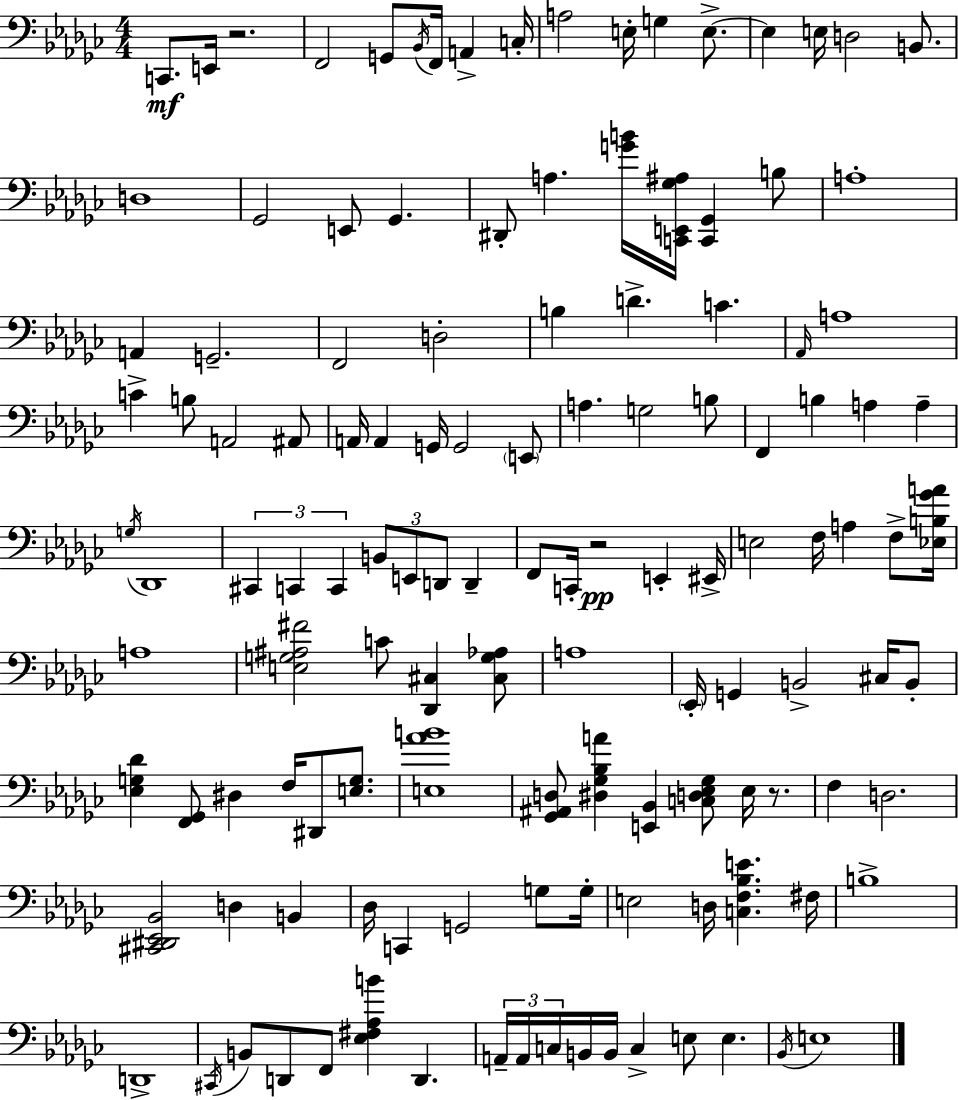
X:1
T:
M:4/4
L:1/8
K:Ebm clef=bass
!mf!=C,,3/2 =E,,/2 z6 | F,,4 =G,, {/B,,/2} F,,/2 !accent!=A,,2 .=C,/2 | =A,4 .=E,/2 =G,2 !accent!=E,3/2- | =E,2 =E,/2 =D,4 =B,,3/2 |
=D,8 | G,,4 =E,, G,,3 | .^D,, =A,3 [=G=B]/2 [=C,,=E,,_G,^A,]/2 [=C,,_G,,]2 =B, | .=A,8 |
=A,,2 !tenuto!=G,,6 | F,,4 .=D,4 | =B,2 !accent!=D3 =C3 | {A,,/2} =A,8 |
!accent!=C2 =B, =A,,4 ^A,, | =A,,/2 =A,,2 =G,,/2 =G,,4 =E,, | =A,3 =G,4 =B, | F,,2 =B,2 =A,2 !tenuto!=A,2 |
{/=G,/2} D,,8 | (3^C,,2 =C,,2 =C,,2 (3=B,, =E,, =D,, !tenuto!=D,,2 | F,, .=C,,/2 !pp!z4 .=E,,2 !accent!^E,,/2 | =E,4 F,/2 =A,2 !accent!F, [_E,=B,G=A]/2 |
=A,8 | [=E,=G,^A,^F]4 =C [D,,^C,]2 [^C,=G,_A,] | =A,8 | .E,,/2 =G,,2 !accent!=B,,4 ^C,/2 .=B,, |
[E,=G,D]2 [F,,_G,,] ^D,2 F,/2 ^D,, [=E,=G,]3/2 | [=E,A=B]8 | [G,,^A,,=D,] [^D,G,B,=A]2 [=E,,B,,]2 [=C,=D,_E,G,] _E,/2 z3/2 | F,2 =D,6 |
[^C,,^D,,E,,B,,]4 =D,2 =B,,2 | D,/2 =C,,2 =G,,4 =G, .=G,/2 | =E,4 =D,/2 [=C,F,B,=E]3 ^F,/2 | !accent!=B,8 |
!accent!=D,,8 | {/^C,,/2} =B,, =D,, F,, [E,^F,A,=B]2 =D,,3 | (3!tenuto!=A,,/2 =A,,/2 =C,/2 =B,,/2 =B,,/2 !accent!=C,2 =E, =E,3 | {/B,,/2} =E,8 |]